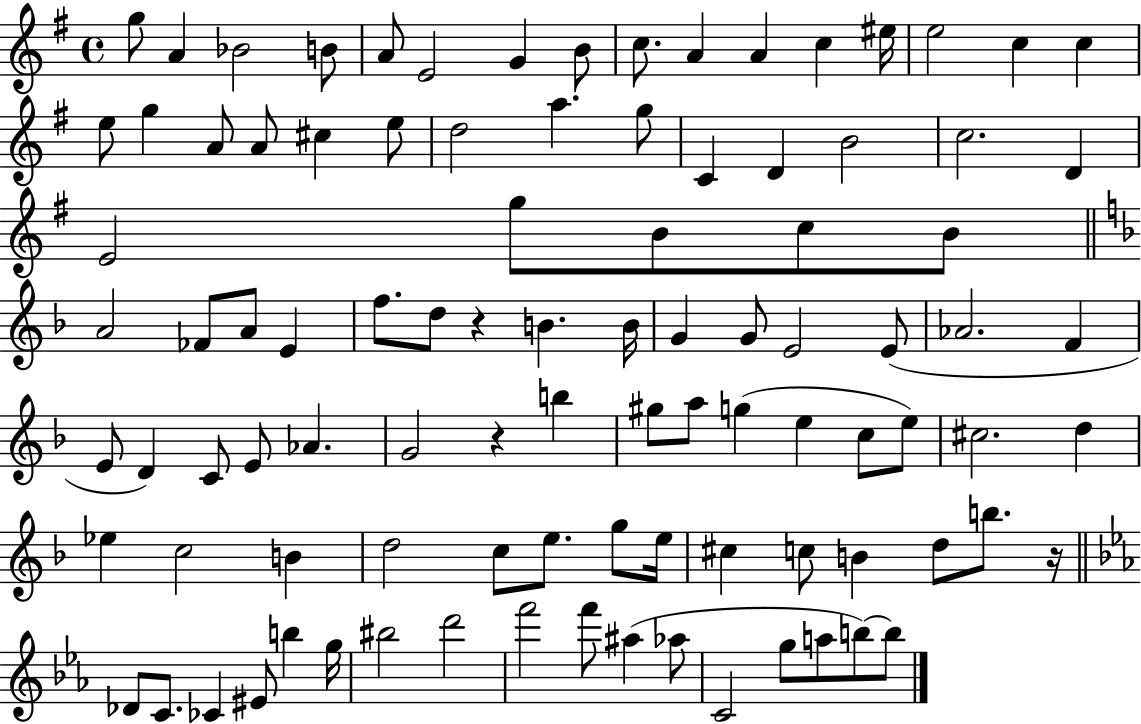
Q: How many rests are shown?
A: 3